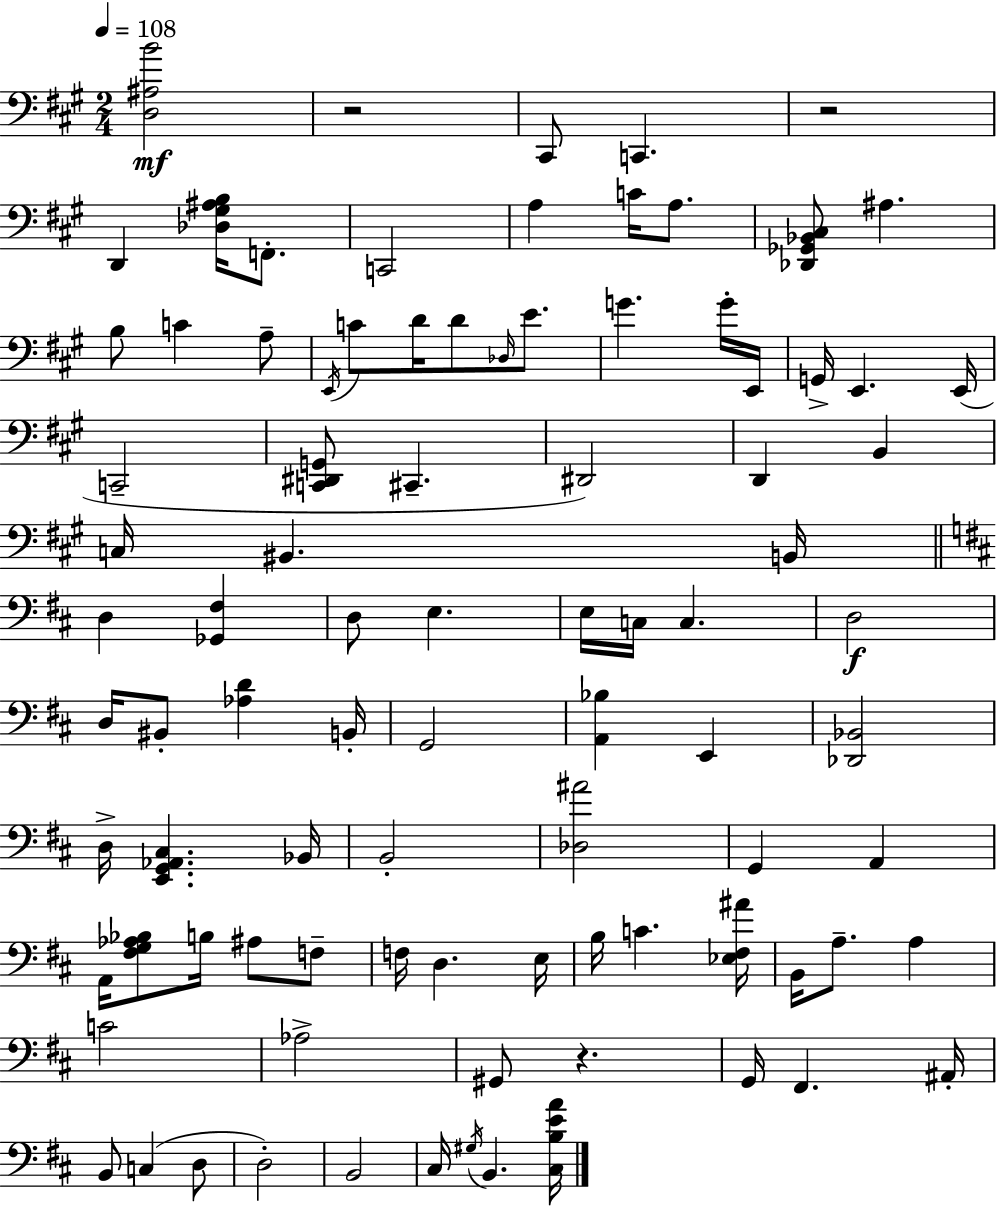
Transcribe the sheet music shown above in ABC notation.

X:1
T:
M:2/4
L:1/8
Q:1/4=108
K:A clef=bass
!mf![D,^A,B]4 | z4 | C,, =C,,3 | z4 |
D,,2 [_D,G,^A,B,]/2 .=F,,3/2 | =C,,4 | A,2 =C/2 A,3/2 | [_D,,_G,,_B,,C,] ^A,3 |
B, =C2 !tenuto!A, | {/E,,/2} =C D/2 D {_D,/2} E3/2 | =G3 .=G/2 E,,/2 | !accent!=G,,/2 E,,3 (E,,/2 |
!tenuto!=C,,4 | [=C,,^D,,=G,,] !tenuto!^C,,3 | ^D,,4) | D,,2 B,,2 |
=C,/2 ^B,,3 =B,,/2 ||
K:Bm clef=bass
D,2 [_G,,F,]2 | D, E,3 | E,/2 =C,/2 =C,3 | !f!D,4 |
D,/2 .^B,, [_A,D]2 .=B,,/2 | G,,4 | [A,,_B,]2 E,,2 | [_D,,_B,,]4 |
!accent!D,/2 [E,,G,,_A,,C,]3 _B,,/2 | .B,,4 | [_D,^A]4 | G,,2 A,,2 |
A,,/2 [F,G,_A,_B,] =B,/2 ^A, !tenuto!=F, | =F,/2 D,3 E,/2 | B,/2 =C3 [_E,F,^A]/2 | B,,/2 !tenuto!A,3/2 A,2 |
=C4 | !accent!_A,4 | ^G,, z3 | G,,/2 F,,3 .^A,,/2 |
B,, (=C,2 D, | .D,4) | B,,4 | C,/2 {/^G,/2} B,,3 [C,B,EA]/2 |]